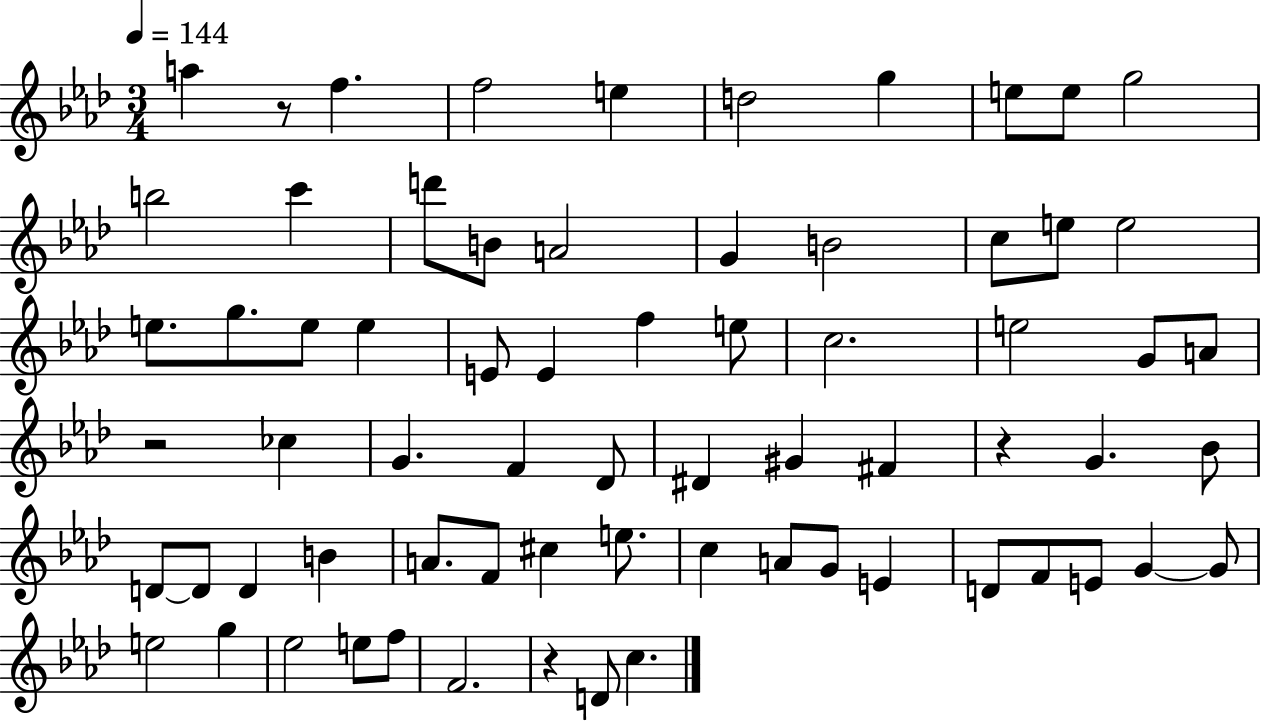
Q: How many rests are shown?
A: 4